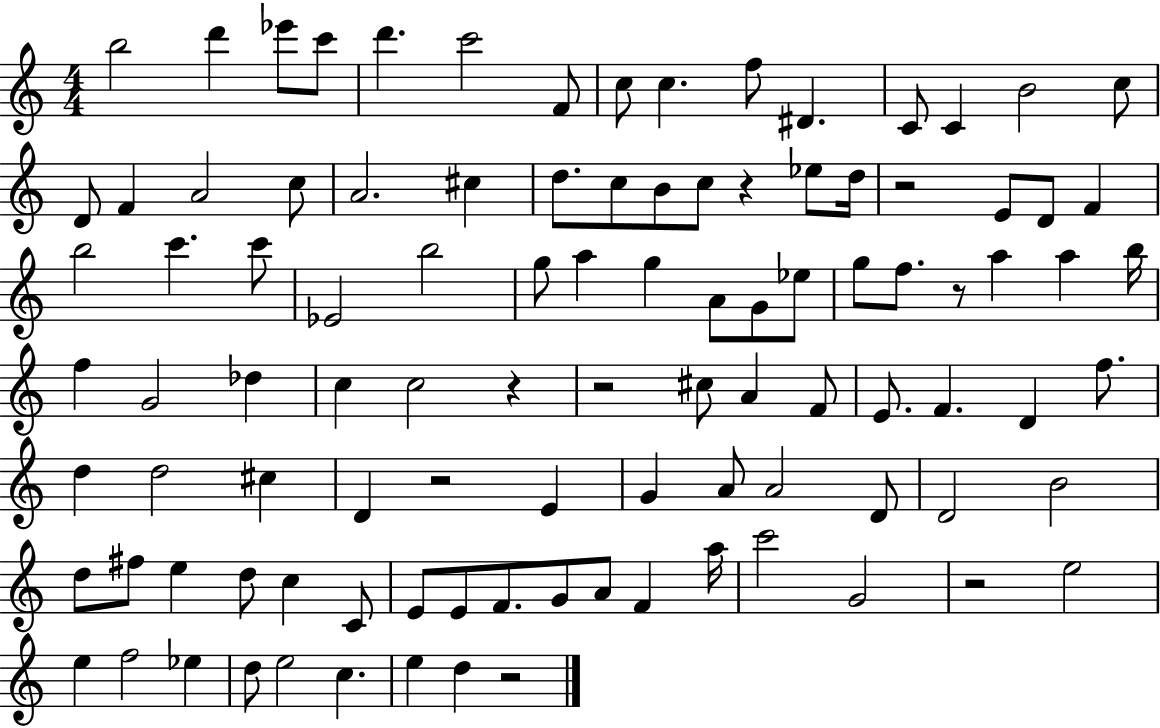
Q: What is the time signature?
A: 4/4